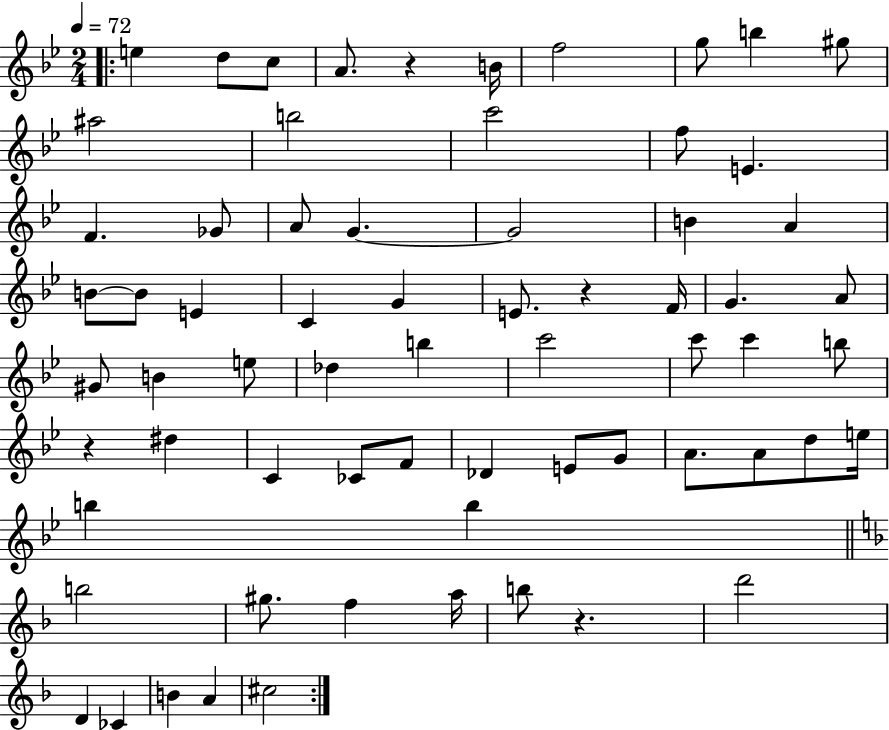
{
  \clef treble
  \numericTimeSignature
  \time 2/4
  \key bes \major
  \tempo 4 = 72
  \repeat volta 2 { \bar ".|:" e''4 d''8 c''8 | a'8. r4 b'16 | f''2 | g''8 b''4 gis''8 | \break ais''2 | b''2 | c'''2 | f''8 e'4. | \break f'4. ges'8 | a'8 g'4.~ | g'2 | b'4 a'4 | \break b'8~ b'8 e'4 | c'4 g'4 | e'8. r4 f'16 | g'4. a'8 | \break gis'8 b'4 e''8 | des''4 b''4 | c'''2 | c'''8 c'''4 b''8 | \break r4 dis''4 | c'4 ces'8 f'8 | des'4 e'8 g'8 | a'8. a'8 d''8 e''16 | \break b''4 b''4 | \bar "||" \break \key f \major b''2 | gis''8. f''4 a''16 | b''8 r4. | d'''2 | \break d'4 ces'4 | b'4 a'4 | cis''2 | }
}